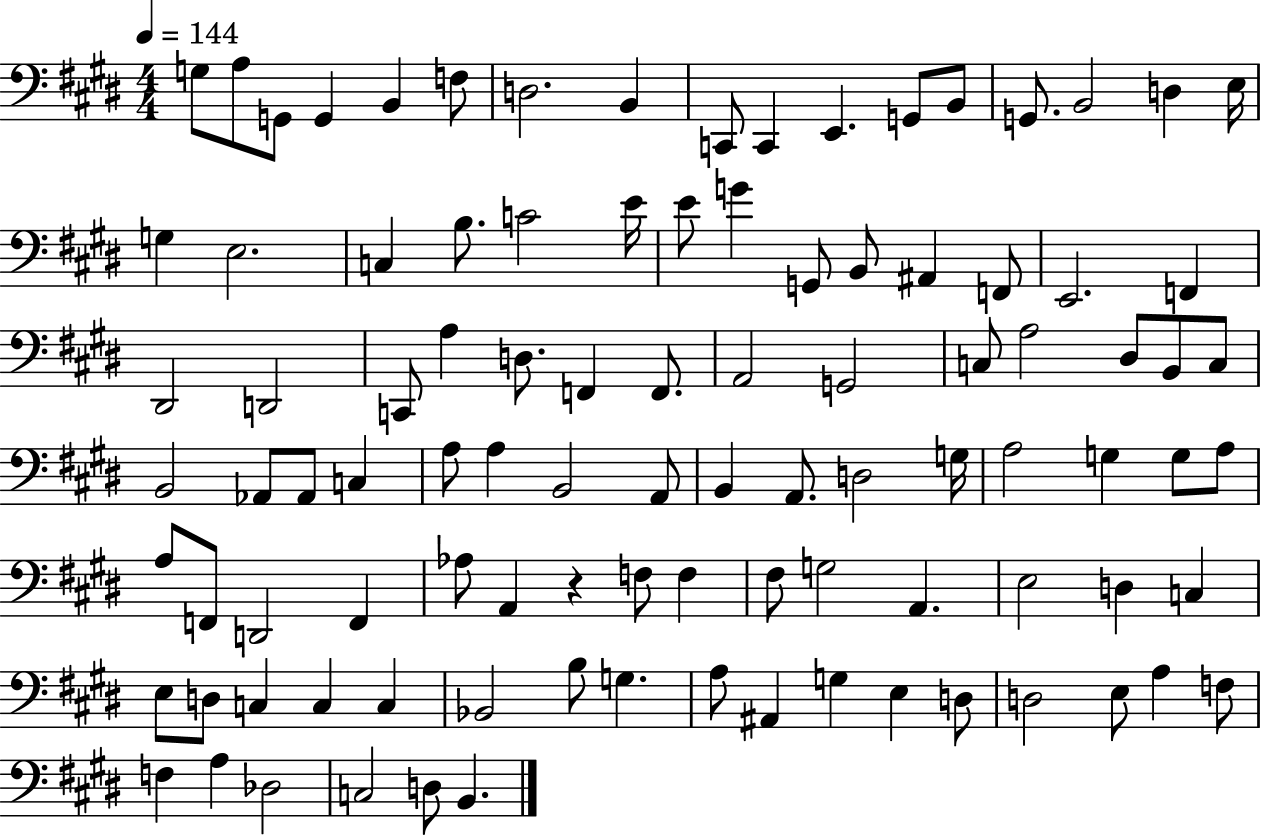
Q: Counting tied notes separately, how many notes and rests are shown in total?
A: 99